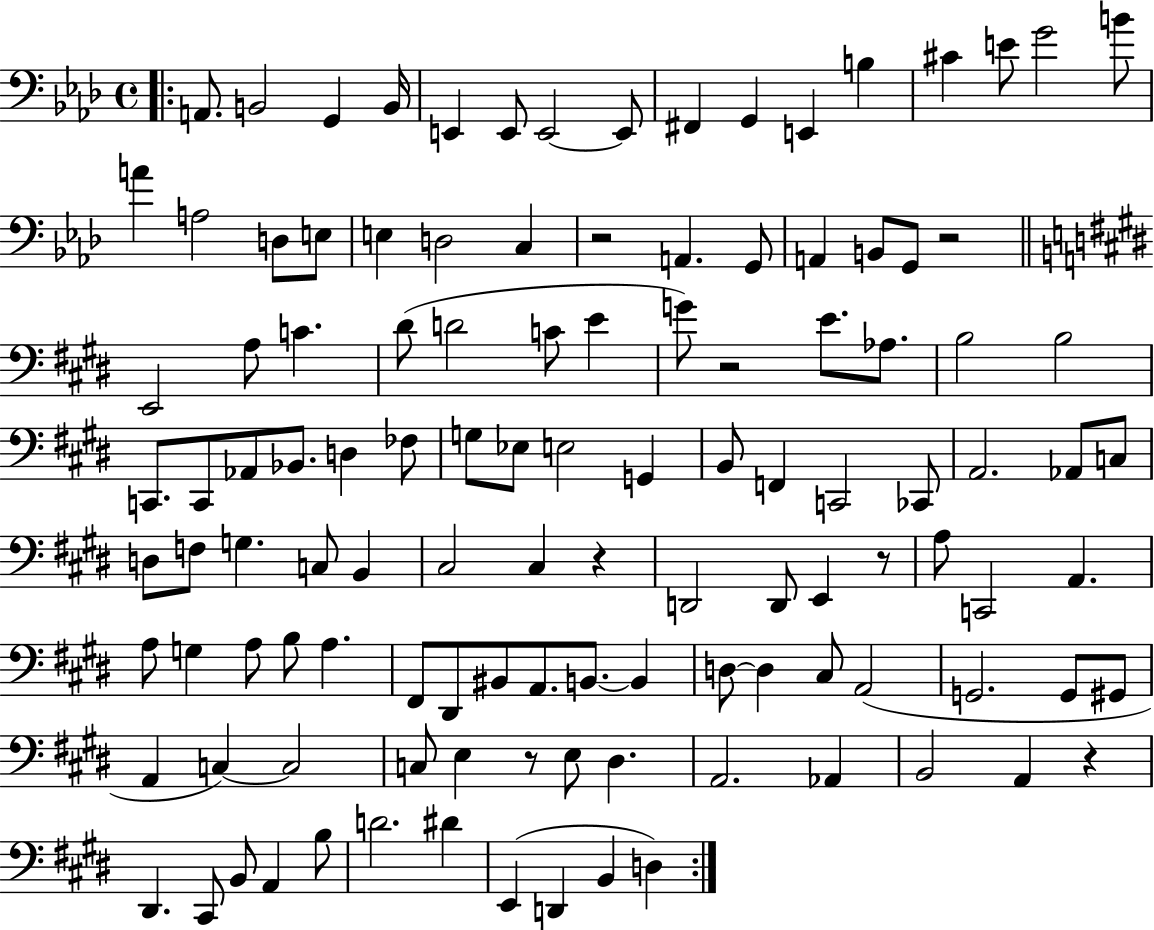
{
  \clef bass
  \time 4/4
  \defaultTimeSignature
  \key aes \major
  \repeat volta 2 { \bar ".|:" a,8. b,2 g,4 b,16 | e,4 e,8 e,2~ e,8 | fis,4 g,4 e,4 b4 | cis'4 e'8 g'2 b'8 | \break a'4 a2 d8 e8 | e4 d2 c4 | r2 a,4. g,8 | a,4 b,8 g,8 r2 | \break \bar "||" \break \key e \major e,2 a8 c'4. | dis'8( d'2 c'8 e'4 | g'8) r2 e'8. aes8. | b2 b2 | \break c,8. c,8 aes,8 bes,8. d4 fes8 | g8 ees8 e2 g,4 | b,8 f,4 c,2 ces,8 | a,2. aes,8 c8 | \break d8 f8 g4. c8 b,4 | cis2 cis4 r4 | d,2 d,8 e,4 r8 | a8 c,2 a,4. | \break a8 g4 a8 b8 a4. | fis,8 dis,8 bis,8 a,8. b,8.~ b,4 | d8~ d4 cis8 a,2( | g,2. g,8 gis,8 | \break a,4 c4~) c2 | c8 e4 r8 e8 dis4. | a,2. aes,4 | b,2 a,4 r4 | \break dis,4. cis,8 b,8 a,4 b8 | d'2. dis'4 | e,4( d,4 b,4 d4) | }
}